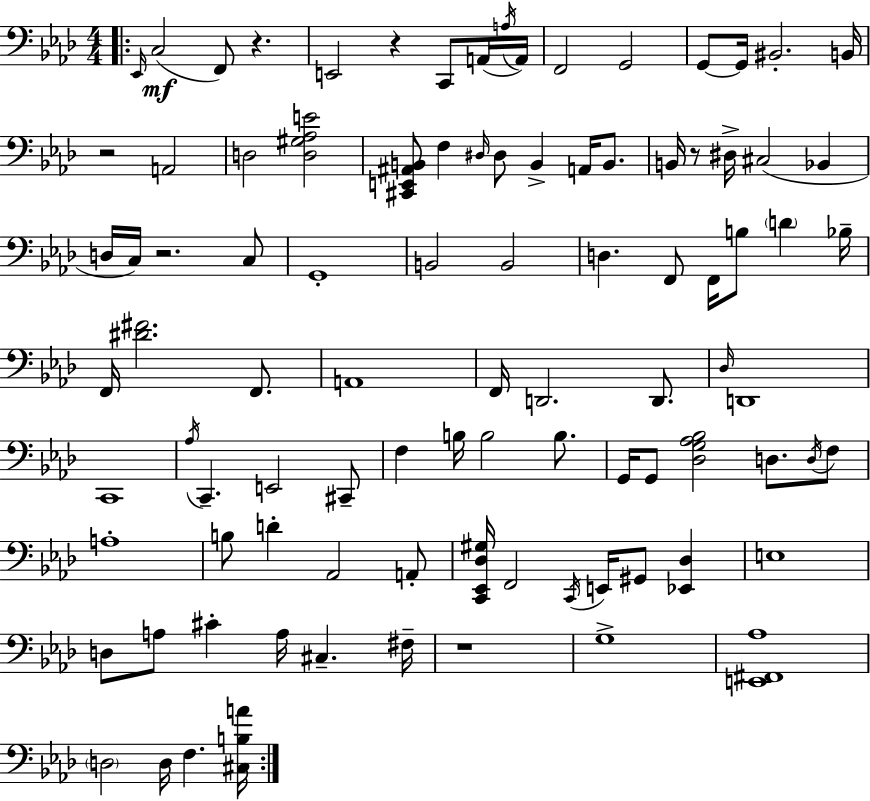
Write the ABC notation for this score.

X:1
T:
M:4/4
L:1/8
K:Ab clef=bass
|: {E,,/2} (!mf!C,4 F,,) z3 | =E,,4 z2 C,, (=A,,/2 {/=A,/2} =A,,/2) | F,,4 G,,4 | G,,- G,,/2 .^B,,6 =B,,/2 |
z4 =A,,4 | =D,4 [=D,^G,A,=E]4 | [^C,,=E,,^A,,=B,,] F,2 {^D,/2} ^D, !accent!=B,,2 =A,,/2 =B,,3/2 | =B,,/2 z !accent!^D,/2 (^C,4 _B,,2 |
=D,/2 C,/2) z6 C, | .G,,8 | =B,,4 =B,,4 | =D,3 F,, F,,/2 =B, =D2 !tenuto!_B,/2 |
F,,/2 [^D^F]6 =F,,3/2 | =A,,8 | F,,/2 =D,,6 =D,,3/2 | {D,/2} =D,,8 |
C,,8 | {/A,/2} !tenuto!C,,3 =E,,4 !tenuto!^C,, | F,2 =B,/2 =B,4 =B,3/2 | G,,/2 G,, [D,G,A,B,]4 =D,3/2 {/=D,/2} F, |
.=A,8 | =B, .=D2 A,,4 .=A,, | [C,,E,,D,^G,]/2 F,,4 {/C,,/2} =E,,/2 ^G,, [_E,,D,]2 | =E,8 |
=D, =A, .^C2 =A,/2 !tenuto!^C,3 !tenuto!^F,/2 | z8 | !accent!G,8 | [=E,,^F,,A,]8 |
=D,4 =D,/2 F,3 [^C,=B,=A]/2 :|